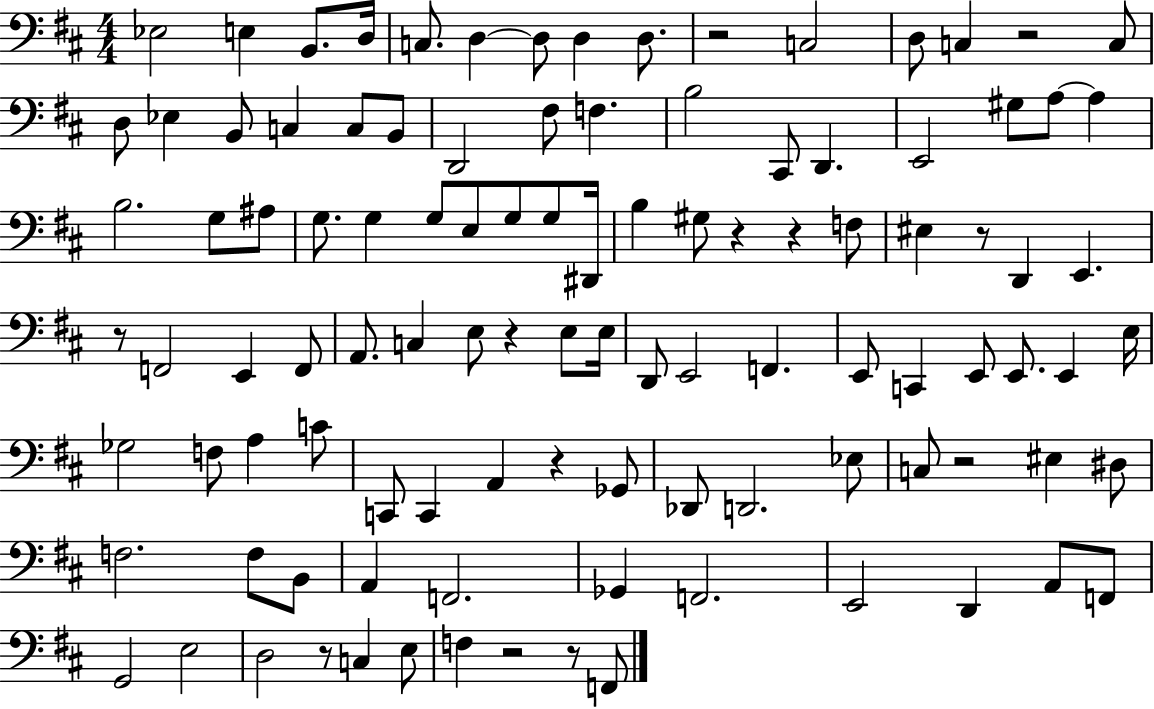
X:1
T:
M:4/4
L:1/8
K:D clef=bass
_E,4 =E,2 B,,3/2 D,/2 | =C,3/2 D,2- D, D,2 D,3/2 | z4 =C,4 | D, =C,2 z4 =C, |
D, _E,2 B,, =C,2 =C, B,, | D,,4 F, =F,3 | B,4 C,, D,,3 | E,,4 ^G, A,- A,2 |
B,6 G, ^A, | G,3/2 G,2 G, E, G, G, ^D,,/2 | B,2 ^G, z2 z2 =F, | ^E,2 z D,,2 =E,,3 |
z =F,,4 E,,2 =F,, | A,,3/2 =C,2 E, z2 E, E,/2 | D,, E,,4 =F,,3 | E,, =C,,2 E,, E,,3/2 E,,2 E,/2 |
_G,4 =F, A,2 =C | =C,, =C,,2 A,,2 z2 _G,, | _D,, =D,,6 _E, | =C, z4 ^E,2 ^D, |
=F,6 =F, B,, | A,,2 =F,,6 | _G,,2 =F,,6 | E,,4 D,,2 A,, =F,, |
G,,4 E,4 | D,4 z =C,2 E, | =F,2 z4 z =F,, |]